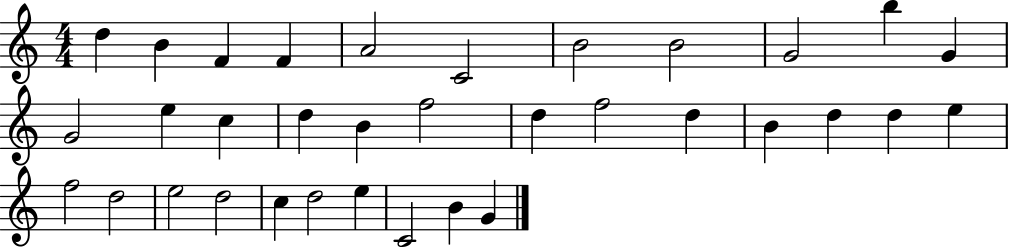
X:1
T:
M:4/4
L:1/8
K:C
d2 B2 F2 F2 | A4 C4 | B4 B4 | G4 b2 G2 |
G4 e2 c2 | d2 B2 f4 | d2 f4 d2 | B2 d2 d2 e2 |
f4 d4 | e4 d4 | c2 d4 e2 | C4 B2 G2 |]